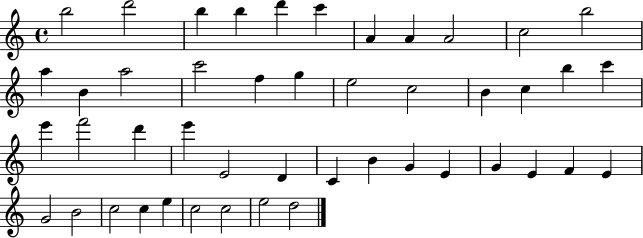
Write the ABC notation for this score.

X:1
T:
M:C
L:1/8
K:C
b4 d'4 | b2 b2 d'2 c'2 | A2 A2 A4 | c4 b4 |
a2 B2 a4 | c'4 f2 g2 | e4 c4 | B2 c2 b2 c'2 |
e'2 f'4 d'2 | e'2 E4 D2 | C2 B2 G2 E2 | G2 E2 F2 E2 |
G4 B4 | c4 c2 e2 | c4 c4 | e4 d4 |]